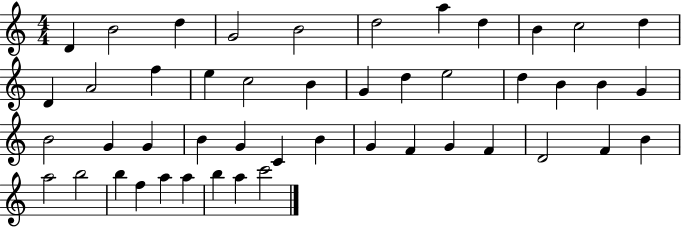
X:1
T:
M:4/4
L:1/8
K:C
D2 B4 d2 | G4 B4 | d4 a2 d2 | B2 c4 d2 |
D2 A4 f2 | e2 c4 B2 | G2 d2 e4 | d2 B2 B2 G2 |
B4 G2 G2 | B2 G2 C2 B2 | G2 F2 G2 F2 | D4 F2 B2 |
a4 b4 | b2 f2 a2 a2 | b2 a2 c'4 |]